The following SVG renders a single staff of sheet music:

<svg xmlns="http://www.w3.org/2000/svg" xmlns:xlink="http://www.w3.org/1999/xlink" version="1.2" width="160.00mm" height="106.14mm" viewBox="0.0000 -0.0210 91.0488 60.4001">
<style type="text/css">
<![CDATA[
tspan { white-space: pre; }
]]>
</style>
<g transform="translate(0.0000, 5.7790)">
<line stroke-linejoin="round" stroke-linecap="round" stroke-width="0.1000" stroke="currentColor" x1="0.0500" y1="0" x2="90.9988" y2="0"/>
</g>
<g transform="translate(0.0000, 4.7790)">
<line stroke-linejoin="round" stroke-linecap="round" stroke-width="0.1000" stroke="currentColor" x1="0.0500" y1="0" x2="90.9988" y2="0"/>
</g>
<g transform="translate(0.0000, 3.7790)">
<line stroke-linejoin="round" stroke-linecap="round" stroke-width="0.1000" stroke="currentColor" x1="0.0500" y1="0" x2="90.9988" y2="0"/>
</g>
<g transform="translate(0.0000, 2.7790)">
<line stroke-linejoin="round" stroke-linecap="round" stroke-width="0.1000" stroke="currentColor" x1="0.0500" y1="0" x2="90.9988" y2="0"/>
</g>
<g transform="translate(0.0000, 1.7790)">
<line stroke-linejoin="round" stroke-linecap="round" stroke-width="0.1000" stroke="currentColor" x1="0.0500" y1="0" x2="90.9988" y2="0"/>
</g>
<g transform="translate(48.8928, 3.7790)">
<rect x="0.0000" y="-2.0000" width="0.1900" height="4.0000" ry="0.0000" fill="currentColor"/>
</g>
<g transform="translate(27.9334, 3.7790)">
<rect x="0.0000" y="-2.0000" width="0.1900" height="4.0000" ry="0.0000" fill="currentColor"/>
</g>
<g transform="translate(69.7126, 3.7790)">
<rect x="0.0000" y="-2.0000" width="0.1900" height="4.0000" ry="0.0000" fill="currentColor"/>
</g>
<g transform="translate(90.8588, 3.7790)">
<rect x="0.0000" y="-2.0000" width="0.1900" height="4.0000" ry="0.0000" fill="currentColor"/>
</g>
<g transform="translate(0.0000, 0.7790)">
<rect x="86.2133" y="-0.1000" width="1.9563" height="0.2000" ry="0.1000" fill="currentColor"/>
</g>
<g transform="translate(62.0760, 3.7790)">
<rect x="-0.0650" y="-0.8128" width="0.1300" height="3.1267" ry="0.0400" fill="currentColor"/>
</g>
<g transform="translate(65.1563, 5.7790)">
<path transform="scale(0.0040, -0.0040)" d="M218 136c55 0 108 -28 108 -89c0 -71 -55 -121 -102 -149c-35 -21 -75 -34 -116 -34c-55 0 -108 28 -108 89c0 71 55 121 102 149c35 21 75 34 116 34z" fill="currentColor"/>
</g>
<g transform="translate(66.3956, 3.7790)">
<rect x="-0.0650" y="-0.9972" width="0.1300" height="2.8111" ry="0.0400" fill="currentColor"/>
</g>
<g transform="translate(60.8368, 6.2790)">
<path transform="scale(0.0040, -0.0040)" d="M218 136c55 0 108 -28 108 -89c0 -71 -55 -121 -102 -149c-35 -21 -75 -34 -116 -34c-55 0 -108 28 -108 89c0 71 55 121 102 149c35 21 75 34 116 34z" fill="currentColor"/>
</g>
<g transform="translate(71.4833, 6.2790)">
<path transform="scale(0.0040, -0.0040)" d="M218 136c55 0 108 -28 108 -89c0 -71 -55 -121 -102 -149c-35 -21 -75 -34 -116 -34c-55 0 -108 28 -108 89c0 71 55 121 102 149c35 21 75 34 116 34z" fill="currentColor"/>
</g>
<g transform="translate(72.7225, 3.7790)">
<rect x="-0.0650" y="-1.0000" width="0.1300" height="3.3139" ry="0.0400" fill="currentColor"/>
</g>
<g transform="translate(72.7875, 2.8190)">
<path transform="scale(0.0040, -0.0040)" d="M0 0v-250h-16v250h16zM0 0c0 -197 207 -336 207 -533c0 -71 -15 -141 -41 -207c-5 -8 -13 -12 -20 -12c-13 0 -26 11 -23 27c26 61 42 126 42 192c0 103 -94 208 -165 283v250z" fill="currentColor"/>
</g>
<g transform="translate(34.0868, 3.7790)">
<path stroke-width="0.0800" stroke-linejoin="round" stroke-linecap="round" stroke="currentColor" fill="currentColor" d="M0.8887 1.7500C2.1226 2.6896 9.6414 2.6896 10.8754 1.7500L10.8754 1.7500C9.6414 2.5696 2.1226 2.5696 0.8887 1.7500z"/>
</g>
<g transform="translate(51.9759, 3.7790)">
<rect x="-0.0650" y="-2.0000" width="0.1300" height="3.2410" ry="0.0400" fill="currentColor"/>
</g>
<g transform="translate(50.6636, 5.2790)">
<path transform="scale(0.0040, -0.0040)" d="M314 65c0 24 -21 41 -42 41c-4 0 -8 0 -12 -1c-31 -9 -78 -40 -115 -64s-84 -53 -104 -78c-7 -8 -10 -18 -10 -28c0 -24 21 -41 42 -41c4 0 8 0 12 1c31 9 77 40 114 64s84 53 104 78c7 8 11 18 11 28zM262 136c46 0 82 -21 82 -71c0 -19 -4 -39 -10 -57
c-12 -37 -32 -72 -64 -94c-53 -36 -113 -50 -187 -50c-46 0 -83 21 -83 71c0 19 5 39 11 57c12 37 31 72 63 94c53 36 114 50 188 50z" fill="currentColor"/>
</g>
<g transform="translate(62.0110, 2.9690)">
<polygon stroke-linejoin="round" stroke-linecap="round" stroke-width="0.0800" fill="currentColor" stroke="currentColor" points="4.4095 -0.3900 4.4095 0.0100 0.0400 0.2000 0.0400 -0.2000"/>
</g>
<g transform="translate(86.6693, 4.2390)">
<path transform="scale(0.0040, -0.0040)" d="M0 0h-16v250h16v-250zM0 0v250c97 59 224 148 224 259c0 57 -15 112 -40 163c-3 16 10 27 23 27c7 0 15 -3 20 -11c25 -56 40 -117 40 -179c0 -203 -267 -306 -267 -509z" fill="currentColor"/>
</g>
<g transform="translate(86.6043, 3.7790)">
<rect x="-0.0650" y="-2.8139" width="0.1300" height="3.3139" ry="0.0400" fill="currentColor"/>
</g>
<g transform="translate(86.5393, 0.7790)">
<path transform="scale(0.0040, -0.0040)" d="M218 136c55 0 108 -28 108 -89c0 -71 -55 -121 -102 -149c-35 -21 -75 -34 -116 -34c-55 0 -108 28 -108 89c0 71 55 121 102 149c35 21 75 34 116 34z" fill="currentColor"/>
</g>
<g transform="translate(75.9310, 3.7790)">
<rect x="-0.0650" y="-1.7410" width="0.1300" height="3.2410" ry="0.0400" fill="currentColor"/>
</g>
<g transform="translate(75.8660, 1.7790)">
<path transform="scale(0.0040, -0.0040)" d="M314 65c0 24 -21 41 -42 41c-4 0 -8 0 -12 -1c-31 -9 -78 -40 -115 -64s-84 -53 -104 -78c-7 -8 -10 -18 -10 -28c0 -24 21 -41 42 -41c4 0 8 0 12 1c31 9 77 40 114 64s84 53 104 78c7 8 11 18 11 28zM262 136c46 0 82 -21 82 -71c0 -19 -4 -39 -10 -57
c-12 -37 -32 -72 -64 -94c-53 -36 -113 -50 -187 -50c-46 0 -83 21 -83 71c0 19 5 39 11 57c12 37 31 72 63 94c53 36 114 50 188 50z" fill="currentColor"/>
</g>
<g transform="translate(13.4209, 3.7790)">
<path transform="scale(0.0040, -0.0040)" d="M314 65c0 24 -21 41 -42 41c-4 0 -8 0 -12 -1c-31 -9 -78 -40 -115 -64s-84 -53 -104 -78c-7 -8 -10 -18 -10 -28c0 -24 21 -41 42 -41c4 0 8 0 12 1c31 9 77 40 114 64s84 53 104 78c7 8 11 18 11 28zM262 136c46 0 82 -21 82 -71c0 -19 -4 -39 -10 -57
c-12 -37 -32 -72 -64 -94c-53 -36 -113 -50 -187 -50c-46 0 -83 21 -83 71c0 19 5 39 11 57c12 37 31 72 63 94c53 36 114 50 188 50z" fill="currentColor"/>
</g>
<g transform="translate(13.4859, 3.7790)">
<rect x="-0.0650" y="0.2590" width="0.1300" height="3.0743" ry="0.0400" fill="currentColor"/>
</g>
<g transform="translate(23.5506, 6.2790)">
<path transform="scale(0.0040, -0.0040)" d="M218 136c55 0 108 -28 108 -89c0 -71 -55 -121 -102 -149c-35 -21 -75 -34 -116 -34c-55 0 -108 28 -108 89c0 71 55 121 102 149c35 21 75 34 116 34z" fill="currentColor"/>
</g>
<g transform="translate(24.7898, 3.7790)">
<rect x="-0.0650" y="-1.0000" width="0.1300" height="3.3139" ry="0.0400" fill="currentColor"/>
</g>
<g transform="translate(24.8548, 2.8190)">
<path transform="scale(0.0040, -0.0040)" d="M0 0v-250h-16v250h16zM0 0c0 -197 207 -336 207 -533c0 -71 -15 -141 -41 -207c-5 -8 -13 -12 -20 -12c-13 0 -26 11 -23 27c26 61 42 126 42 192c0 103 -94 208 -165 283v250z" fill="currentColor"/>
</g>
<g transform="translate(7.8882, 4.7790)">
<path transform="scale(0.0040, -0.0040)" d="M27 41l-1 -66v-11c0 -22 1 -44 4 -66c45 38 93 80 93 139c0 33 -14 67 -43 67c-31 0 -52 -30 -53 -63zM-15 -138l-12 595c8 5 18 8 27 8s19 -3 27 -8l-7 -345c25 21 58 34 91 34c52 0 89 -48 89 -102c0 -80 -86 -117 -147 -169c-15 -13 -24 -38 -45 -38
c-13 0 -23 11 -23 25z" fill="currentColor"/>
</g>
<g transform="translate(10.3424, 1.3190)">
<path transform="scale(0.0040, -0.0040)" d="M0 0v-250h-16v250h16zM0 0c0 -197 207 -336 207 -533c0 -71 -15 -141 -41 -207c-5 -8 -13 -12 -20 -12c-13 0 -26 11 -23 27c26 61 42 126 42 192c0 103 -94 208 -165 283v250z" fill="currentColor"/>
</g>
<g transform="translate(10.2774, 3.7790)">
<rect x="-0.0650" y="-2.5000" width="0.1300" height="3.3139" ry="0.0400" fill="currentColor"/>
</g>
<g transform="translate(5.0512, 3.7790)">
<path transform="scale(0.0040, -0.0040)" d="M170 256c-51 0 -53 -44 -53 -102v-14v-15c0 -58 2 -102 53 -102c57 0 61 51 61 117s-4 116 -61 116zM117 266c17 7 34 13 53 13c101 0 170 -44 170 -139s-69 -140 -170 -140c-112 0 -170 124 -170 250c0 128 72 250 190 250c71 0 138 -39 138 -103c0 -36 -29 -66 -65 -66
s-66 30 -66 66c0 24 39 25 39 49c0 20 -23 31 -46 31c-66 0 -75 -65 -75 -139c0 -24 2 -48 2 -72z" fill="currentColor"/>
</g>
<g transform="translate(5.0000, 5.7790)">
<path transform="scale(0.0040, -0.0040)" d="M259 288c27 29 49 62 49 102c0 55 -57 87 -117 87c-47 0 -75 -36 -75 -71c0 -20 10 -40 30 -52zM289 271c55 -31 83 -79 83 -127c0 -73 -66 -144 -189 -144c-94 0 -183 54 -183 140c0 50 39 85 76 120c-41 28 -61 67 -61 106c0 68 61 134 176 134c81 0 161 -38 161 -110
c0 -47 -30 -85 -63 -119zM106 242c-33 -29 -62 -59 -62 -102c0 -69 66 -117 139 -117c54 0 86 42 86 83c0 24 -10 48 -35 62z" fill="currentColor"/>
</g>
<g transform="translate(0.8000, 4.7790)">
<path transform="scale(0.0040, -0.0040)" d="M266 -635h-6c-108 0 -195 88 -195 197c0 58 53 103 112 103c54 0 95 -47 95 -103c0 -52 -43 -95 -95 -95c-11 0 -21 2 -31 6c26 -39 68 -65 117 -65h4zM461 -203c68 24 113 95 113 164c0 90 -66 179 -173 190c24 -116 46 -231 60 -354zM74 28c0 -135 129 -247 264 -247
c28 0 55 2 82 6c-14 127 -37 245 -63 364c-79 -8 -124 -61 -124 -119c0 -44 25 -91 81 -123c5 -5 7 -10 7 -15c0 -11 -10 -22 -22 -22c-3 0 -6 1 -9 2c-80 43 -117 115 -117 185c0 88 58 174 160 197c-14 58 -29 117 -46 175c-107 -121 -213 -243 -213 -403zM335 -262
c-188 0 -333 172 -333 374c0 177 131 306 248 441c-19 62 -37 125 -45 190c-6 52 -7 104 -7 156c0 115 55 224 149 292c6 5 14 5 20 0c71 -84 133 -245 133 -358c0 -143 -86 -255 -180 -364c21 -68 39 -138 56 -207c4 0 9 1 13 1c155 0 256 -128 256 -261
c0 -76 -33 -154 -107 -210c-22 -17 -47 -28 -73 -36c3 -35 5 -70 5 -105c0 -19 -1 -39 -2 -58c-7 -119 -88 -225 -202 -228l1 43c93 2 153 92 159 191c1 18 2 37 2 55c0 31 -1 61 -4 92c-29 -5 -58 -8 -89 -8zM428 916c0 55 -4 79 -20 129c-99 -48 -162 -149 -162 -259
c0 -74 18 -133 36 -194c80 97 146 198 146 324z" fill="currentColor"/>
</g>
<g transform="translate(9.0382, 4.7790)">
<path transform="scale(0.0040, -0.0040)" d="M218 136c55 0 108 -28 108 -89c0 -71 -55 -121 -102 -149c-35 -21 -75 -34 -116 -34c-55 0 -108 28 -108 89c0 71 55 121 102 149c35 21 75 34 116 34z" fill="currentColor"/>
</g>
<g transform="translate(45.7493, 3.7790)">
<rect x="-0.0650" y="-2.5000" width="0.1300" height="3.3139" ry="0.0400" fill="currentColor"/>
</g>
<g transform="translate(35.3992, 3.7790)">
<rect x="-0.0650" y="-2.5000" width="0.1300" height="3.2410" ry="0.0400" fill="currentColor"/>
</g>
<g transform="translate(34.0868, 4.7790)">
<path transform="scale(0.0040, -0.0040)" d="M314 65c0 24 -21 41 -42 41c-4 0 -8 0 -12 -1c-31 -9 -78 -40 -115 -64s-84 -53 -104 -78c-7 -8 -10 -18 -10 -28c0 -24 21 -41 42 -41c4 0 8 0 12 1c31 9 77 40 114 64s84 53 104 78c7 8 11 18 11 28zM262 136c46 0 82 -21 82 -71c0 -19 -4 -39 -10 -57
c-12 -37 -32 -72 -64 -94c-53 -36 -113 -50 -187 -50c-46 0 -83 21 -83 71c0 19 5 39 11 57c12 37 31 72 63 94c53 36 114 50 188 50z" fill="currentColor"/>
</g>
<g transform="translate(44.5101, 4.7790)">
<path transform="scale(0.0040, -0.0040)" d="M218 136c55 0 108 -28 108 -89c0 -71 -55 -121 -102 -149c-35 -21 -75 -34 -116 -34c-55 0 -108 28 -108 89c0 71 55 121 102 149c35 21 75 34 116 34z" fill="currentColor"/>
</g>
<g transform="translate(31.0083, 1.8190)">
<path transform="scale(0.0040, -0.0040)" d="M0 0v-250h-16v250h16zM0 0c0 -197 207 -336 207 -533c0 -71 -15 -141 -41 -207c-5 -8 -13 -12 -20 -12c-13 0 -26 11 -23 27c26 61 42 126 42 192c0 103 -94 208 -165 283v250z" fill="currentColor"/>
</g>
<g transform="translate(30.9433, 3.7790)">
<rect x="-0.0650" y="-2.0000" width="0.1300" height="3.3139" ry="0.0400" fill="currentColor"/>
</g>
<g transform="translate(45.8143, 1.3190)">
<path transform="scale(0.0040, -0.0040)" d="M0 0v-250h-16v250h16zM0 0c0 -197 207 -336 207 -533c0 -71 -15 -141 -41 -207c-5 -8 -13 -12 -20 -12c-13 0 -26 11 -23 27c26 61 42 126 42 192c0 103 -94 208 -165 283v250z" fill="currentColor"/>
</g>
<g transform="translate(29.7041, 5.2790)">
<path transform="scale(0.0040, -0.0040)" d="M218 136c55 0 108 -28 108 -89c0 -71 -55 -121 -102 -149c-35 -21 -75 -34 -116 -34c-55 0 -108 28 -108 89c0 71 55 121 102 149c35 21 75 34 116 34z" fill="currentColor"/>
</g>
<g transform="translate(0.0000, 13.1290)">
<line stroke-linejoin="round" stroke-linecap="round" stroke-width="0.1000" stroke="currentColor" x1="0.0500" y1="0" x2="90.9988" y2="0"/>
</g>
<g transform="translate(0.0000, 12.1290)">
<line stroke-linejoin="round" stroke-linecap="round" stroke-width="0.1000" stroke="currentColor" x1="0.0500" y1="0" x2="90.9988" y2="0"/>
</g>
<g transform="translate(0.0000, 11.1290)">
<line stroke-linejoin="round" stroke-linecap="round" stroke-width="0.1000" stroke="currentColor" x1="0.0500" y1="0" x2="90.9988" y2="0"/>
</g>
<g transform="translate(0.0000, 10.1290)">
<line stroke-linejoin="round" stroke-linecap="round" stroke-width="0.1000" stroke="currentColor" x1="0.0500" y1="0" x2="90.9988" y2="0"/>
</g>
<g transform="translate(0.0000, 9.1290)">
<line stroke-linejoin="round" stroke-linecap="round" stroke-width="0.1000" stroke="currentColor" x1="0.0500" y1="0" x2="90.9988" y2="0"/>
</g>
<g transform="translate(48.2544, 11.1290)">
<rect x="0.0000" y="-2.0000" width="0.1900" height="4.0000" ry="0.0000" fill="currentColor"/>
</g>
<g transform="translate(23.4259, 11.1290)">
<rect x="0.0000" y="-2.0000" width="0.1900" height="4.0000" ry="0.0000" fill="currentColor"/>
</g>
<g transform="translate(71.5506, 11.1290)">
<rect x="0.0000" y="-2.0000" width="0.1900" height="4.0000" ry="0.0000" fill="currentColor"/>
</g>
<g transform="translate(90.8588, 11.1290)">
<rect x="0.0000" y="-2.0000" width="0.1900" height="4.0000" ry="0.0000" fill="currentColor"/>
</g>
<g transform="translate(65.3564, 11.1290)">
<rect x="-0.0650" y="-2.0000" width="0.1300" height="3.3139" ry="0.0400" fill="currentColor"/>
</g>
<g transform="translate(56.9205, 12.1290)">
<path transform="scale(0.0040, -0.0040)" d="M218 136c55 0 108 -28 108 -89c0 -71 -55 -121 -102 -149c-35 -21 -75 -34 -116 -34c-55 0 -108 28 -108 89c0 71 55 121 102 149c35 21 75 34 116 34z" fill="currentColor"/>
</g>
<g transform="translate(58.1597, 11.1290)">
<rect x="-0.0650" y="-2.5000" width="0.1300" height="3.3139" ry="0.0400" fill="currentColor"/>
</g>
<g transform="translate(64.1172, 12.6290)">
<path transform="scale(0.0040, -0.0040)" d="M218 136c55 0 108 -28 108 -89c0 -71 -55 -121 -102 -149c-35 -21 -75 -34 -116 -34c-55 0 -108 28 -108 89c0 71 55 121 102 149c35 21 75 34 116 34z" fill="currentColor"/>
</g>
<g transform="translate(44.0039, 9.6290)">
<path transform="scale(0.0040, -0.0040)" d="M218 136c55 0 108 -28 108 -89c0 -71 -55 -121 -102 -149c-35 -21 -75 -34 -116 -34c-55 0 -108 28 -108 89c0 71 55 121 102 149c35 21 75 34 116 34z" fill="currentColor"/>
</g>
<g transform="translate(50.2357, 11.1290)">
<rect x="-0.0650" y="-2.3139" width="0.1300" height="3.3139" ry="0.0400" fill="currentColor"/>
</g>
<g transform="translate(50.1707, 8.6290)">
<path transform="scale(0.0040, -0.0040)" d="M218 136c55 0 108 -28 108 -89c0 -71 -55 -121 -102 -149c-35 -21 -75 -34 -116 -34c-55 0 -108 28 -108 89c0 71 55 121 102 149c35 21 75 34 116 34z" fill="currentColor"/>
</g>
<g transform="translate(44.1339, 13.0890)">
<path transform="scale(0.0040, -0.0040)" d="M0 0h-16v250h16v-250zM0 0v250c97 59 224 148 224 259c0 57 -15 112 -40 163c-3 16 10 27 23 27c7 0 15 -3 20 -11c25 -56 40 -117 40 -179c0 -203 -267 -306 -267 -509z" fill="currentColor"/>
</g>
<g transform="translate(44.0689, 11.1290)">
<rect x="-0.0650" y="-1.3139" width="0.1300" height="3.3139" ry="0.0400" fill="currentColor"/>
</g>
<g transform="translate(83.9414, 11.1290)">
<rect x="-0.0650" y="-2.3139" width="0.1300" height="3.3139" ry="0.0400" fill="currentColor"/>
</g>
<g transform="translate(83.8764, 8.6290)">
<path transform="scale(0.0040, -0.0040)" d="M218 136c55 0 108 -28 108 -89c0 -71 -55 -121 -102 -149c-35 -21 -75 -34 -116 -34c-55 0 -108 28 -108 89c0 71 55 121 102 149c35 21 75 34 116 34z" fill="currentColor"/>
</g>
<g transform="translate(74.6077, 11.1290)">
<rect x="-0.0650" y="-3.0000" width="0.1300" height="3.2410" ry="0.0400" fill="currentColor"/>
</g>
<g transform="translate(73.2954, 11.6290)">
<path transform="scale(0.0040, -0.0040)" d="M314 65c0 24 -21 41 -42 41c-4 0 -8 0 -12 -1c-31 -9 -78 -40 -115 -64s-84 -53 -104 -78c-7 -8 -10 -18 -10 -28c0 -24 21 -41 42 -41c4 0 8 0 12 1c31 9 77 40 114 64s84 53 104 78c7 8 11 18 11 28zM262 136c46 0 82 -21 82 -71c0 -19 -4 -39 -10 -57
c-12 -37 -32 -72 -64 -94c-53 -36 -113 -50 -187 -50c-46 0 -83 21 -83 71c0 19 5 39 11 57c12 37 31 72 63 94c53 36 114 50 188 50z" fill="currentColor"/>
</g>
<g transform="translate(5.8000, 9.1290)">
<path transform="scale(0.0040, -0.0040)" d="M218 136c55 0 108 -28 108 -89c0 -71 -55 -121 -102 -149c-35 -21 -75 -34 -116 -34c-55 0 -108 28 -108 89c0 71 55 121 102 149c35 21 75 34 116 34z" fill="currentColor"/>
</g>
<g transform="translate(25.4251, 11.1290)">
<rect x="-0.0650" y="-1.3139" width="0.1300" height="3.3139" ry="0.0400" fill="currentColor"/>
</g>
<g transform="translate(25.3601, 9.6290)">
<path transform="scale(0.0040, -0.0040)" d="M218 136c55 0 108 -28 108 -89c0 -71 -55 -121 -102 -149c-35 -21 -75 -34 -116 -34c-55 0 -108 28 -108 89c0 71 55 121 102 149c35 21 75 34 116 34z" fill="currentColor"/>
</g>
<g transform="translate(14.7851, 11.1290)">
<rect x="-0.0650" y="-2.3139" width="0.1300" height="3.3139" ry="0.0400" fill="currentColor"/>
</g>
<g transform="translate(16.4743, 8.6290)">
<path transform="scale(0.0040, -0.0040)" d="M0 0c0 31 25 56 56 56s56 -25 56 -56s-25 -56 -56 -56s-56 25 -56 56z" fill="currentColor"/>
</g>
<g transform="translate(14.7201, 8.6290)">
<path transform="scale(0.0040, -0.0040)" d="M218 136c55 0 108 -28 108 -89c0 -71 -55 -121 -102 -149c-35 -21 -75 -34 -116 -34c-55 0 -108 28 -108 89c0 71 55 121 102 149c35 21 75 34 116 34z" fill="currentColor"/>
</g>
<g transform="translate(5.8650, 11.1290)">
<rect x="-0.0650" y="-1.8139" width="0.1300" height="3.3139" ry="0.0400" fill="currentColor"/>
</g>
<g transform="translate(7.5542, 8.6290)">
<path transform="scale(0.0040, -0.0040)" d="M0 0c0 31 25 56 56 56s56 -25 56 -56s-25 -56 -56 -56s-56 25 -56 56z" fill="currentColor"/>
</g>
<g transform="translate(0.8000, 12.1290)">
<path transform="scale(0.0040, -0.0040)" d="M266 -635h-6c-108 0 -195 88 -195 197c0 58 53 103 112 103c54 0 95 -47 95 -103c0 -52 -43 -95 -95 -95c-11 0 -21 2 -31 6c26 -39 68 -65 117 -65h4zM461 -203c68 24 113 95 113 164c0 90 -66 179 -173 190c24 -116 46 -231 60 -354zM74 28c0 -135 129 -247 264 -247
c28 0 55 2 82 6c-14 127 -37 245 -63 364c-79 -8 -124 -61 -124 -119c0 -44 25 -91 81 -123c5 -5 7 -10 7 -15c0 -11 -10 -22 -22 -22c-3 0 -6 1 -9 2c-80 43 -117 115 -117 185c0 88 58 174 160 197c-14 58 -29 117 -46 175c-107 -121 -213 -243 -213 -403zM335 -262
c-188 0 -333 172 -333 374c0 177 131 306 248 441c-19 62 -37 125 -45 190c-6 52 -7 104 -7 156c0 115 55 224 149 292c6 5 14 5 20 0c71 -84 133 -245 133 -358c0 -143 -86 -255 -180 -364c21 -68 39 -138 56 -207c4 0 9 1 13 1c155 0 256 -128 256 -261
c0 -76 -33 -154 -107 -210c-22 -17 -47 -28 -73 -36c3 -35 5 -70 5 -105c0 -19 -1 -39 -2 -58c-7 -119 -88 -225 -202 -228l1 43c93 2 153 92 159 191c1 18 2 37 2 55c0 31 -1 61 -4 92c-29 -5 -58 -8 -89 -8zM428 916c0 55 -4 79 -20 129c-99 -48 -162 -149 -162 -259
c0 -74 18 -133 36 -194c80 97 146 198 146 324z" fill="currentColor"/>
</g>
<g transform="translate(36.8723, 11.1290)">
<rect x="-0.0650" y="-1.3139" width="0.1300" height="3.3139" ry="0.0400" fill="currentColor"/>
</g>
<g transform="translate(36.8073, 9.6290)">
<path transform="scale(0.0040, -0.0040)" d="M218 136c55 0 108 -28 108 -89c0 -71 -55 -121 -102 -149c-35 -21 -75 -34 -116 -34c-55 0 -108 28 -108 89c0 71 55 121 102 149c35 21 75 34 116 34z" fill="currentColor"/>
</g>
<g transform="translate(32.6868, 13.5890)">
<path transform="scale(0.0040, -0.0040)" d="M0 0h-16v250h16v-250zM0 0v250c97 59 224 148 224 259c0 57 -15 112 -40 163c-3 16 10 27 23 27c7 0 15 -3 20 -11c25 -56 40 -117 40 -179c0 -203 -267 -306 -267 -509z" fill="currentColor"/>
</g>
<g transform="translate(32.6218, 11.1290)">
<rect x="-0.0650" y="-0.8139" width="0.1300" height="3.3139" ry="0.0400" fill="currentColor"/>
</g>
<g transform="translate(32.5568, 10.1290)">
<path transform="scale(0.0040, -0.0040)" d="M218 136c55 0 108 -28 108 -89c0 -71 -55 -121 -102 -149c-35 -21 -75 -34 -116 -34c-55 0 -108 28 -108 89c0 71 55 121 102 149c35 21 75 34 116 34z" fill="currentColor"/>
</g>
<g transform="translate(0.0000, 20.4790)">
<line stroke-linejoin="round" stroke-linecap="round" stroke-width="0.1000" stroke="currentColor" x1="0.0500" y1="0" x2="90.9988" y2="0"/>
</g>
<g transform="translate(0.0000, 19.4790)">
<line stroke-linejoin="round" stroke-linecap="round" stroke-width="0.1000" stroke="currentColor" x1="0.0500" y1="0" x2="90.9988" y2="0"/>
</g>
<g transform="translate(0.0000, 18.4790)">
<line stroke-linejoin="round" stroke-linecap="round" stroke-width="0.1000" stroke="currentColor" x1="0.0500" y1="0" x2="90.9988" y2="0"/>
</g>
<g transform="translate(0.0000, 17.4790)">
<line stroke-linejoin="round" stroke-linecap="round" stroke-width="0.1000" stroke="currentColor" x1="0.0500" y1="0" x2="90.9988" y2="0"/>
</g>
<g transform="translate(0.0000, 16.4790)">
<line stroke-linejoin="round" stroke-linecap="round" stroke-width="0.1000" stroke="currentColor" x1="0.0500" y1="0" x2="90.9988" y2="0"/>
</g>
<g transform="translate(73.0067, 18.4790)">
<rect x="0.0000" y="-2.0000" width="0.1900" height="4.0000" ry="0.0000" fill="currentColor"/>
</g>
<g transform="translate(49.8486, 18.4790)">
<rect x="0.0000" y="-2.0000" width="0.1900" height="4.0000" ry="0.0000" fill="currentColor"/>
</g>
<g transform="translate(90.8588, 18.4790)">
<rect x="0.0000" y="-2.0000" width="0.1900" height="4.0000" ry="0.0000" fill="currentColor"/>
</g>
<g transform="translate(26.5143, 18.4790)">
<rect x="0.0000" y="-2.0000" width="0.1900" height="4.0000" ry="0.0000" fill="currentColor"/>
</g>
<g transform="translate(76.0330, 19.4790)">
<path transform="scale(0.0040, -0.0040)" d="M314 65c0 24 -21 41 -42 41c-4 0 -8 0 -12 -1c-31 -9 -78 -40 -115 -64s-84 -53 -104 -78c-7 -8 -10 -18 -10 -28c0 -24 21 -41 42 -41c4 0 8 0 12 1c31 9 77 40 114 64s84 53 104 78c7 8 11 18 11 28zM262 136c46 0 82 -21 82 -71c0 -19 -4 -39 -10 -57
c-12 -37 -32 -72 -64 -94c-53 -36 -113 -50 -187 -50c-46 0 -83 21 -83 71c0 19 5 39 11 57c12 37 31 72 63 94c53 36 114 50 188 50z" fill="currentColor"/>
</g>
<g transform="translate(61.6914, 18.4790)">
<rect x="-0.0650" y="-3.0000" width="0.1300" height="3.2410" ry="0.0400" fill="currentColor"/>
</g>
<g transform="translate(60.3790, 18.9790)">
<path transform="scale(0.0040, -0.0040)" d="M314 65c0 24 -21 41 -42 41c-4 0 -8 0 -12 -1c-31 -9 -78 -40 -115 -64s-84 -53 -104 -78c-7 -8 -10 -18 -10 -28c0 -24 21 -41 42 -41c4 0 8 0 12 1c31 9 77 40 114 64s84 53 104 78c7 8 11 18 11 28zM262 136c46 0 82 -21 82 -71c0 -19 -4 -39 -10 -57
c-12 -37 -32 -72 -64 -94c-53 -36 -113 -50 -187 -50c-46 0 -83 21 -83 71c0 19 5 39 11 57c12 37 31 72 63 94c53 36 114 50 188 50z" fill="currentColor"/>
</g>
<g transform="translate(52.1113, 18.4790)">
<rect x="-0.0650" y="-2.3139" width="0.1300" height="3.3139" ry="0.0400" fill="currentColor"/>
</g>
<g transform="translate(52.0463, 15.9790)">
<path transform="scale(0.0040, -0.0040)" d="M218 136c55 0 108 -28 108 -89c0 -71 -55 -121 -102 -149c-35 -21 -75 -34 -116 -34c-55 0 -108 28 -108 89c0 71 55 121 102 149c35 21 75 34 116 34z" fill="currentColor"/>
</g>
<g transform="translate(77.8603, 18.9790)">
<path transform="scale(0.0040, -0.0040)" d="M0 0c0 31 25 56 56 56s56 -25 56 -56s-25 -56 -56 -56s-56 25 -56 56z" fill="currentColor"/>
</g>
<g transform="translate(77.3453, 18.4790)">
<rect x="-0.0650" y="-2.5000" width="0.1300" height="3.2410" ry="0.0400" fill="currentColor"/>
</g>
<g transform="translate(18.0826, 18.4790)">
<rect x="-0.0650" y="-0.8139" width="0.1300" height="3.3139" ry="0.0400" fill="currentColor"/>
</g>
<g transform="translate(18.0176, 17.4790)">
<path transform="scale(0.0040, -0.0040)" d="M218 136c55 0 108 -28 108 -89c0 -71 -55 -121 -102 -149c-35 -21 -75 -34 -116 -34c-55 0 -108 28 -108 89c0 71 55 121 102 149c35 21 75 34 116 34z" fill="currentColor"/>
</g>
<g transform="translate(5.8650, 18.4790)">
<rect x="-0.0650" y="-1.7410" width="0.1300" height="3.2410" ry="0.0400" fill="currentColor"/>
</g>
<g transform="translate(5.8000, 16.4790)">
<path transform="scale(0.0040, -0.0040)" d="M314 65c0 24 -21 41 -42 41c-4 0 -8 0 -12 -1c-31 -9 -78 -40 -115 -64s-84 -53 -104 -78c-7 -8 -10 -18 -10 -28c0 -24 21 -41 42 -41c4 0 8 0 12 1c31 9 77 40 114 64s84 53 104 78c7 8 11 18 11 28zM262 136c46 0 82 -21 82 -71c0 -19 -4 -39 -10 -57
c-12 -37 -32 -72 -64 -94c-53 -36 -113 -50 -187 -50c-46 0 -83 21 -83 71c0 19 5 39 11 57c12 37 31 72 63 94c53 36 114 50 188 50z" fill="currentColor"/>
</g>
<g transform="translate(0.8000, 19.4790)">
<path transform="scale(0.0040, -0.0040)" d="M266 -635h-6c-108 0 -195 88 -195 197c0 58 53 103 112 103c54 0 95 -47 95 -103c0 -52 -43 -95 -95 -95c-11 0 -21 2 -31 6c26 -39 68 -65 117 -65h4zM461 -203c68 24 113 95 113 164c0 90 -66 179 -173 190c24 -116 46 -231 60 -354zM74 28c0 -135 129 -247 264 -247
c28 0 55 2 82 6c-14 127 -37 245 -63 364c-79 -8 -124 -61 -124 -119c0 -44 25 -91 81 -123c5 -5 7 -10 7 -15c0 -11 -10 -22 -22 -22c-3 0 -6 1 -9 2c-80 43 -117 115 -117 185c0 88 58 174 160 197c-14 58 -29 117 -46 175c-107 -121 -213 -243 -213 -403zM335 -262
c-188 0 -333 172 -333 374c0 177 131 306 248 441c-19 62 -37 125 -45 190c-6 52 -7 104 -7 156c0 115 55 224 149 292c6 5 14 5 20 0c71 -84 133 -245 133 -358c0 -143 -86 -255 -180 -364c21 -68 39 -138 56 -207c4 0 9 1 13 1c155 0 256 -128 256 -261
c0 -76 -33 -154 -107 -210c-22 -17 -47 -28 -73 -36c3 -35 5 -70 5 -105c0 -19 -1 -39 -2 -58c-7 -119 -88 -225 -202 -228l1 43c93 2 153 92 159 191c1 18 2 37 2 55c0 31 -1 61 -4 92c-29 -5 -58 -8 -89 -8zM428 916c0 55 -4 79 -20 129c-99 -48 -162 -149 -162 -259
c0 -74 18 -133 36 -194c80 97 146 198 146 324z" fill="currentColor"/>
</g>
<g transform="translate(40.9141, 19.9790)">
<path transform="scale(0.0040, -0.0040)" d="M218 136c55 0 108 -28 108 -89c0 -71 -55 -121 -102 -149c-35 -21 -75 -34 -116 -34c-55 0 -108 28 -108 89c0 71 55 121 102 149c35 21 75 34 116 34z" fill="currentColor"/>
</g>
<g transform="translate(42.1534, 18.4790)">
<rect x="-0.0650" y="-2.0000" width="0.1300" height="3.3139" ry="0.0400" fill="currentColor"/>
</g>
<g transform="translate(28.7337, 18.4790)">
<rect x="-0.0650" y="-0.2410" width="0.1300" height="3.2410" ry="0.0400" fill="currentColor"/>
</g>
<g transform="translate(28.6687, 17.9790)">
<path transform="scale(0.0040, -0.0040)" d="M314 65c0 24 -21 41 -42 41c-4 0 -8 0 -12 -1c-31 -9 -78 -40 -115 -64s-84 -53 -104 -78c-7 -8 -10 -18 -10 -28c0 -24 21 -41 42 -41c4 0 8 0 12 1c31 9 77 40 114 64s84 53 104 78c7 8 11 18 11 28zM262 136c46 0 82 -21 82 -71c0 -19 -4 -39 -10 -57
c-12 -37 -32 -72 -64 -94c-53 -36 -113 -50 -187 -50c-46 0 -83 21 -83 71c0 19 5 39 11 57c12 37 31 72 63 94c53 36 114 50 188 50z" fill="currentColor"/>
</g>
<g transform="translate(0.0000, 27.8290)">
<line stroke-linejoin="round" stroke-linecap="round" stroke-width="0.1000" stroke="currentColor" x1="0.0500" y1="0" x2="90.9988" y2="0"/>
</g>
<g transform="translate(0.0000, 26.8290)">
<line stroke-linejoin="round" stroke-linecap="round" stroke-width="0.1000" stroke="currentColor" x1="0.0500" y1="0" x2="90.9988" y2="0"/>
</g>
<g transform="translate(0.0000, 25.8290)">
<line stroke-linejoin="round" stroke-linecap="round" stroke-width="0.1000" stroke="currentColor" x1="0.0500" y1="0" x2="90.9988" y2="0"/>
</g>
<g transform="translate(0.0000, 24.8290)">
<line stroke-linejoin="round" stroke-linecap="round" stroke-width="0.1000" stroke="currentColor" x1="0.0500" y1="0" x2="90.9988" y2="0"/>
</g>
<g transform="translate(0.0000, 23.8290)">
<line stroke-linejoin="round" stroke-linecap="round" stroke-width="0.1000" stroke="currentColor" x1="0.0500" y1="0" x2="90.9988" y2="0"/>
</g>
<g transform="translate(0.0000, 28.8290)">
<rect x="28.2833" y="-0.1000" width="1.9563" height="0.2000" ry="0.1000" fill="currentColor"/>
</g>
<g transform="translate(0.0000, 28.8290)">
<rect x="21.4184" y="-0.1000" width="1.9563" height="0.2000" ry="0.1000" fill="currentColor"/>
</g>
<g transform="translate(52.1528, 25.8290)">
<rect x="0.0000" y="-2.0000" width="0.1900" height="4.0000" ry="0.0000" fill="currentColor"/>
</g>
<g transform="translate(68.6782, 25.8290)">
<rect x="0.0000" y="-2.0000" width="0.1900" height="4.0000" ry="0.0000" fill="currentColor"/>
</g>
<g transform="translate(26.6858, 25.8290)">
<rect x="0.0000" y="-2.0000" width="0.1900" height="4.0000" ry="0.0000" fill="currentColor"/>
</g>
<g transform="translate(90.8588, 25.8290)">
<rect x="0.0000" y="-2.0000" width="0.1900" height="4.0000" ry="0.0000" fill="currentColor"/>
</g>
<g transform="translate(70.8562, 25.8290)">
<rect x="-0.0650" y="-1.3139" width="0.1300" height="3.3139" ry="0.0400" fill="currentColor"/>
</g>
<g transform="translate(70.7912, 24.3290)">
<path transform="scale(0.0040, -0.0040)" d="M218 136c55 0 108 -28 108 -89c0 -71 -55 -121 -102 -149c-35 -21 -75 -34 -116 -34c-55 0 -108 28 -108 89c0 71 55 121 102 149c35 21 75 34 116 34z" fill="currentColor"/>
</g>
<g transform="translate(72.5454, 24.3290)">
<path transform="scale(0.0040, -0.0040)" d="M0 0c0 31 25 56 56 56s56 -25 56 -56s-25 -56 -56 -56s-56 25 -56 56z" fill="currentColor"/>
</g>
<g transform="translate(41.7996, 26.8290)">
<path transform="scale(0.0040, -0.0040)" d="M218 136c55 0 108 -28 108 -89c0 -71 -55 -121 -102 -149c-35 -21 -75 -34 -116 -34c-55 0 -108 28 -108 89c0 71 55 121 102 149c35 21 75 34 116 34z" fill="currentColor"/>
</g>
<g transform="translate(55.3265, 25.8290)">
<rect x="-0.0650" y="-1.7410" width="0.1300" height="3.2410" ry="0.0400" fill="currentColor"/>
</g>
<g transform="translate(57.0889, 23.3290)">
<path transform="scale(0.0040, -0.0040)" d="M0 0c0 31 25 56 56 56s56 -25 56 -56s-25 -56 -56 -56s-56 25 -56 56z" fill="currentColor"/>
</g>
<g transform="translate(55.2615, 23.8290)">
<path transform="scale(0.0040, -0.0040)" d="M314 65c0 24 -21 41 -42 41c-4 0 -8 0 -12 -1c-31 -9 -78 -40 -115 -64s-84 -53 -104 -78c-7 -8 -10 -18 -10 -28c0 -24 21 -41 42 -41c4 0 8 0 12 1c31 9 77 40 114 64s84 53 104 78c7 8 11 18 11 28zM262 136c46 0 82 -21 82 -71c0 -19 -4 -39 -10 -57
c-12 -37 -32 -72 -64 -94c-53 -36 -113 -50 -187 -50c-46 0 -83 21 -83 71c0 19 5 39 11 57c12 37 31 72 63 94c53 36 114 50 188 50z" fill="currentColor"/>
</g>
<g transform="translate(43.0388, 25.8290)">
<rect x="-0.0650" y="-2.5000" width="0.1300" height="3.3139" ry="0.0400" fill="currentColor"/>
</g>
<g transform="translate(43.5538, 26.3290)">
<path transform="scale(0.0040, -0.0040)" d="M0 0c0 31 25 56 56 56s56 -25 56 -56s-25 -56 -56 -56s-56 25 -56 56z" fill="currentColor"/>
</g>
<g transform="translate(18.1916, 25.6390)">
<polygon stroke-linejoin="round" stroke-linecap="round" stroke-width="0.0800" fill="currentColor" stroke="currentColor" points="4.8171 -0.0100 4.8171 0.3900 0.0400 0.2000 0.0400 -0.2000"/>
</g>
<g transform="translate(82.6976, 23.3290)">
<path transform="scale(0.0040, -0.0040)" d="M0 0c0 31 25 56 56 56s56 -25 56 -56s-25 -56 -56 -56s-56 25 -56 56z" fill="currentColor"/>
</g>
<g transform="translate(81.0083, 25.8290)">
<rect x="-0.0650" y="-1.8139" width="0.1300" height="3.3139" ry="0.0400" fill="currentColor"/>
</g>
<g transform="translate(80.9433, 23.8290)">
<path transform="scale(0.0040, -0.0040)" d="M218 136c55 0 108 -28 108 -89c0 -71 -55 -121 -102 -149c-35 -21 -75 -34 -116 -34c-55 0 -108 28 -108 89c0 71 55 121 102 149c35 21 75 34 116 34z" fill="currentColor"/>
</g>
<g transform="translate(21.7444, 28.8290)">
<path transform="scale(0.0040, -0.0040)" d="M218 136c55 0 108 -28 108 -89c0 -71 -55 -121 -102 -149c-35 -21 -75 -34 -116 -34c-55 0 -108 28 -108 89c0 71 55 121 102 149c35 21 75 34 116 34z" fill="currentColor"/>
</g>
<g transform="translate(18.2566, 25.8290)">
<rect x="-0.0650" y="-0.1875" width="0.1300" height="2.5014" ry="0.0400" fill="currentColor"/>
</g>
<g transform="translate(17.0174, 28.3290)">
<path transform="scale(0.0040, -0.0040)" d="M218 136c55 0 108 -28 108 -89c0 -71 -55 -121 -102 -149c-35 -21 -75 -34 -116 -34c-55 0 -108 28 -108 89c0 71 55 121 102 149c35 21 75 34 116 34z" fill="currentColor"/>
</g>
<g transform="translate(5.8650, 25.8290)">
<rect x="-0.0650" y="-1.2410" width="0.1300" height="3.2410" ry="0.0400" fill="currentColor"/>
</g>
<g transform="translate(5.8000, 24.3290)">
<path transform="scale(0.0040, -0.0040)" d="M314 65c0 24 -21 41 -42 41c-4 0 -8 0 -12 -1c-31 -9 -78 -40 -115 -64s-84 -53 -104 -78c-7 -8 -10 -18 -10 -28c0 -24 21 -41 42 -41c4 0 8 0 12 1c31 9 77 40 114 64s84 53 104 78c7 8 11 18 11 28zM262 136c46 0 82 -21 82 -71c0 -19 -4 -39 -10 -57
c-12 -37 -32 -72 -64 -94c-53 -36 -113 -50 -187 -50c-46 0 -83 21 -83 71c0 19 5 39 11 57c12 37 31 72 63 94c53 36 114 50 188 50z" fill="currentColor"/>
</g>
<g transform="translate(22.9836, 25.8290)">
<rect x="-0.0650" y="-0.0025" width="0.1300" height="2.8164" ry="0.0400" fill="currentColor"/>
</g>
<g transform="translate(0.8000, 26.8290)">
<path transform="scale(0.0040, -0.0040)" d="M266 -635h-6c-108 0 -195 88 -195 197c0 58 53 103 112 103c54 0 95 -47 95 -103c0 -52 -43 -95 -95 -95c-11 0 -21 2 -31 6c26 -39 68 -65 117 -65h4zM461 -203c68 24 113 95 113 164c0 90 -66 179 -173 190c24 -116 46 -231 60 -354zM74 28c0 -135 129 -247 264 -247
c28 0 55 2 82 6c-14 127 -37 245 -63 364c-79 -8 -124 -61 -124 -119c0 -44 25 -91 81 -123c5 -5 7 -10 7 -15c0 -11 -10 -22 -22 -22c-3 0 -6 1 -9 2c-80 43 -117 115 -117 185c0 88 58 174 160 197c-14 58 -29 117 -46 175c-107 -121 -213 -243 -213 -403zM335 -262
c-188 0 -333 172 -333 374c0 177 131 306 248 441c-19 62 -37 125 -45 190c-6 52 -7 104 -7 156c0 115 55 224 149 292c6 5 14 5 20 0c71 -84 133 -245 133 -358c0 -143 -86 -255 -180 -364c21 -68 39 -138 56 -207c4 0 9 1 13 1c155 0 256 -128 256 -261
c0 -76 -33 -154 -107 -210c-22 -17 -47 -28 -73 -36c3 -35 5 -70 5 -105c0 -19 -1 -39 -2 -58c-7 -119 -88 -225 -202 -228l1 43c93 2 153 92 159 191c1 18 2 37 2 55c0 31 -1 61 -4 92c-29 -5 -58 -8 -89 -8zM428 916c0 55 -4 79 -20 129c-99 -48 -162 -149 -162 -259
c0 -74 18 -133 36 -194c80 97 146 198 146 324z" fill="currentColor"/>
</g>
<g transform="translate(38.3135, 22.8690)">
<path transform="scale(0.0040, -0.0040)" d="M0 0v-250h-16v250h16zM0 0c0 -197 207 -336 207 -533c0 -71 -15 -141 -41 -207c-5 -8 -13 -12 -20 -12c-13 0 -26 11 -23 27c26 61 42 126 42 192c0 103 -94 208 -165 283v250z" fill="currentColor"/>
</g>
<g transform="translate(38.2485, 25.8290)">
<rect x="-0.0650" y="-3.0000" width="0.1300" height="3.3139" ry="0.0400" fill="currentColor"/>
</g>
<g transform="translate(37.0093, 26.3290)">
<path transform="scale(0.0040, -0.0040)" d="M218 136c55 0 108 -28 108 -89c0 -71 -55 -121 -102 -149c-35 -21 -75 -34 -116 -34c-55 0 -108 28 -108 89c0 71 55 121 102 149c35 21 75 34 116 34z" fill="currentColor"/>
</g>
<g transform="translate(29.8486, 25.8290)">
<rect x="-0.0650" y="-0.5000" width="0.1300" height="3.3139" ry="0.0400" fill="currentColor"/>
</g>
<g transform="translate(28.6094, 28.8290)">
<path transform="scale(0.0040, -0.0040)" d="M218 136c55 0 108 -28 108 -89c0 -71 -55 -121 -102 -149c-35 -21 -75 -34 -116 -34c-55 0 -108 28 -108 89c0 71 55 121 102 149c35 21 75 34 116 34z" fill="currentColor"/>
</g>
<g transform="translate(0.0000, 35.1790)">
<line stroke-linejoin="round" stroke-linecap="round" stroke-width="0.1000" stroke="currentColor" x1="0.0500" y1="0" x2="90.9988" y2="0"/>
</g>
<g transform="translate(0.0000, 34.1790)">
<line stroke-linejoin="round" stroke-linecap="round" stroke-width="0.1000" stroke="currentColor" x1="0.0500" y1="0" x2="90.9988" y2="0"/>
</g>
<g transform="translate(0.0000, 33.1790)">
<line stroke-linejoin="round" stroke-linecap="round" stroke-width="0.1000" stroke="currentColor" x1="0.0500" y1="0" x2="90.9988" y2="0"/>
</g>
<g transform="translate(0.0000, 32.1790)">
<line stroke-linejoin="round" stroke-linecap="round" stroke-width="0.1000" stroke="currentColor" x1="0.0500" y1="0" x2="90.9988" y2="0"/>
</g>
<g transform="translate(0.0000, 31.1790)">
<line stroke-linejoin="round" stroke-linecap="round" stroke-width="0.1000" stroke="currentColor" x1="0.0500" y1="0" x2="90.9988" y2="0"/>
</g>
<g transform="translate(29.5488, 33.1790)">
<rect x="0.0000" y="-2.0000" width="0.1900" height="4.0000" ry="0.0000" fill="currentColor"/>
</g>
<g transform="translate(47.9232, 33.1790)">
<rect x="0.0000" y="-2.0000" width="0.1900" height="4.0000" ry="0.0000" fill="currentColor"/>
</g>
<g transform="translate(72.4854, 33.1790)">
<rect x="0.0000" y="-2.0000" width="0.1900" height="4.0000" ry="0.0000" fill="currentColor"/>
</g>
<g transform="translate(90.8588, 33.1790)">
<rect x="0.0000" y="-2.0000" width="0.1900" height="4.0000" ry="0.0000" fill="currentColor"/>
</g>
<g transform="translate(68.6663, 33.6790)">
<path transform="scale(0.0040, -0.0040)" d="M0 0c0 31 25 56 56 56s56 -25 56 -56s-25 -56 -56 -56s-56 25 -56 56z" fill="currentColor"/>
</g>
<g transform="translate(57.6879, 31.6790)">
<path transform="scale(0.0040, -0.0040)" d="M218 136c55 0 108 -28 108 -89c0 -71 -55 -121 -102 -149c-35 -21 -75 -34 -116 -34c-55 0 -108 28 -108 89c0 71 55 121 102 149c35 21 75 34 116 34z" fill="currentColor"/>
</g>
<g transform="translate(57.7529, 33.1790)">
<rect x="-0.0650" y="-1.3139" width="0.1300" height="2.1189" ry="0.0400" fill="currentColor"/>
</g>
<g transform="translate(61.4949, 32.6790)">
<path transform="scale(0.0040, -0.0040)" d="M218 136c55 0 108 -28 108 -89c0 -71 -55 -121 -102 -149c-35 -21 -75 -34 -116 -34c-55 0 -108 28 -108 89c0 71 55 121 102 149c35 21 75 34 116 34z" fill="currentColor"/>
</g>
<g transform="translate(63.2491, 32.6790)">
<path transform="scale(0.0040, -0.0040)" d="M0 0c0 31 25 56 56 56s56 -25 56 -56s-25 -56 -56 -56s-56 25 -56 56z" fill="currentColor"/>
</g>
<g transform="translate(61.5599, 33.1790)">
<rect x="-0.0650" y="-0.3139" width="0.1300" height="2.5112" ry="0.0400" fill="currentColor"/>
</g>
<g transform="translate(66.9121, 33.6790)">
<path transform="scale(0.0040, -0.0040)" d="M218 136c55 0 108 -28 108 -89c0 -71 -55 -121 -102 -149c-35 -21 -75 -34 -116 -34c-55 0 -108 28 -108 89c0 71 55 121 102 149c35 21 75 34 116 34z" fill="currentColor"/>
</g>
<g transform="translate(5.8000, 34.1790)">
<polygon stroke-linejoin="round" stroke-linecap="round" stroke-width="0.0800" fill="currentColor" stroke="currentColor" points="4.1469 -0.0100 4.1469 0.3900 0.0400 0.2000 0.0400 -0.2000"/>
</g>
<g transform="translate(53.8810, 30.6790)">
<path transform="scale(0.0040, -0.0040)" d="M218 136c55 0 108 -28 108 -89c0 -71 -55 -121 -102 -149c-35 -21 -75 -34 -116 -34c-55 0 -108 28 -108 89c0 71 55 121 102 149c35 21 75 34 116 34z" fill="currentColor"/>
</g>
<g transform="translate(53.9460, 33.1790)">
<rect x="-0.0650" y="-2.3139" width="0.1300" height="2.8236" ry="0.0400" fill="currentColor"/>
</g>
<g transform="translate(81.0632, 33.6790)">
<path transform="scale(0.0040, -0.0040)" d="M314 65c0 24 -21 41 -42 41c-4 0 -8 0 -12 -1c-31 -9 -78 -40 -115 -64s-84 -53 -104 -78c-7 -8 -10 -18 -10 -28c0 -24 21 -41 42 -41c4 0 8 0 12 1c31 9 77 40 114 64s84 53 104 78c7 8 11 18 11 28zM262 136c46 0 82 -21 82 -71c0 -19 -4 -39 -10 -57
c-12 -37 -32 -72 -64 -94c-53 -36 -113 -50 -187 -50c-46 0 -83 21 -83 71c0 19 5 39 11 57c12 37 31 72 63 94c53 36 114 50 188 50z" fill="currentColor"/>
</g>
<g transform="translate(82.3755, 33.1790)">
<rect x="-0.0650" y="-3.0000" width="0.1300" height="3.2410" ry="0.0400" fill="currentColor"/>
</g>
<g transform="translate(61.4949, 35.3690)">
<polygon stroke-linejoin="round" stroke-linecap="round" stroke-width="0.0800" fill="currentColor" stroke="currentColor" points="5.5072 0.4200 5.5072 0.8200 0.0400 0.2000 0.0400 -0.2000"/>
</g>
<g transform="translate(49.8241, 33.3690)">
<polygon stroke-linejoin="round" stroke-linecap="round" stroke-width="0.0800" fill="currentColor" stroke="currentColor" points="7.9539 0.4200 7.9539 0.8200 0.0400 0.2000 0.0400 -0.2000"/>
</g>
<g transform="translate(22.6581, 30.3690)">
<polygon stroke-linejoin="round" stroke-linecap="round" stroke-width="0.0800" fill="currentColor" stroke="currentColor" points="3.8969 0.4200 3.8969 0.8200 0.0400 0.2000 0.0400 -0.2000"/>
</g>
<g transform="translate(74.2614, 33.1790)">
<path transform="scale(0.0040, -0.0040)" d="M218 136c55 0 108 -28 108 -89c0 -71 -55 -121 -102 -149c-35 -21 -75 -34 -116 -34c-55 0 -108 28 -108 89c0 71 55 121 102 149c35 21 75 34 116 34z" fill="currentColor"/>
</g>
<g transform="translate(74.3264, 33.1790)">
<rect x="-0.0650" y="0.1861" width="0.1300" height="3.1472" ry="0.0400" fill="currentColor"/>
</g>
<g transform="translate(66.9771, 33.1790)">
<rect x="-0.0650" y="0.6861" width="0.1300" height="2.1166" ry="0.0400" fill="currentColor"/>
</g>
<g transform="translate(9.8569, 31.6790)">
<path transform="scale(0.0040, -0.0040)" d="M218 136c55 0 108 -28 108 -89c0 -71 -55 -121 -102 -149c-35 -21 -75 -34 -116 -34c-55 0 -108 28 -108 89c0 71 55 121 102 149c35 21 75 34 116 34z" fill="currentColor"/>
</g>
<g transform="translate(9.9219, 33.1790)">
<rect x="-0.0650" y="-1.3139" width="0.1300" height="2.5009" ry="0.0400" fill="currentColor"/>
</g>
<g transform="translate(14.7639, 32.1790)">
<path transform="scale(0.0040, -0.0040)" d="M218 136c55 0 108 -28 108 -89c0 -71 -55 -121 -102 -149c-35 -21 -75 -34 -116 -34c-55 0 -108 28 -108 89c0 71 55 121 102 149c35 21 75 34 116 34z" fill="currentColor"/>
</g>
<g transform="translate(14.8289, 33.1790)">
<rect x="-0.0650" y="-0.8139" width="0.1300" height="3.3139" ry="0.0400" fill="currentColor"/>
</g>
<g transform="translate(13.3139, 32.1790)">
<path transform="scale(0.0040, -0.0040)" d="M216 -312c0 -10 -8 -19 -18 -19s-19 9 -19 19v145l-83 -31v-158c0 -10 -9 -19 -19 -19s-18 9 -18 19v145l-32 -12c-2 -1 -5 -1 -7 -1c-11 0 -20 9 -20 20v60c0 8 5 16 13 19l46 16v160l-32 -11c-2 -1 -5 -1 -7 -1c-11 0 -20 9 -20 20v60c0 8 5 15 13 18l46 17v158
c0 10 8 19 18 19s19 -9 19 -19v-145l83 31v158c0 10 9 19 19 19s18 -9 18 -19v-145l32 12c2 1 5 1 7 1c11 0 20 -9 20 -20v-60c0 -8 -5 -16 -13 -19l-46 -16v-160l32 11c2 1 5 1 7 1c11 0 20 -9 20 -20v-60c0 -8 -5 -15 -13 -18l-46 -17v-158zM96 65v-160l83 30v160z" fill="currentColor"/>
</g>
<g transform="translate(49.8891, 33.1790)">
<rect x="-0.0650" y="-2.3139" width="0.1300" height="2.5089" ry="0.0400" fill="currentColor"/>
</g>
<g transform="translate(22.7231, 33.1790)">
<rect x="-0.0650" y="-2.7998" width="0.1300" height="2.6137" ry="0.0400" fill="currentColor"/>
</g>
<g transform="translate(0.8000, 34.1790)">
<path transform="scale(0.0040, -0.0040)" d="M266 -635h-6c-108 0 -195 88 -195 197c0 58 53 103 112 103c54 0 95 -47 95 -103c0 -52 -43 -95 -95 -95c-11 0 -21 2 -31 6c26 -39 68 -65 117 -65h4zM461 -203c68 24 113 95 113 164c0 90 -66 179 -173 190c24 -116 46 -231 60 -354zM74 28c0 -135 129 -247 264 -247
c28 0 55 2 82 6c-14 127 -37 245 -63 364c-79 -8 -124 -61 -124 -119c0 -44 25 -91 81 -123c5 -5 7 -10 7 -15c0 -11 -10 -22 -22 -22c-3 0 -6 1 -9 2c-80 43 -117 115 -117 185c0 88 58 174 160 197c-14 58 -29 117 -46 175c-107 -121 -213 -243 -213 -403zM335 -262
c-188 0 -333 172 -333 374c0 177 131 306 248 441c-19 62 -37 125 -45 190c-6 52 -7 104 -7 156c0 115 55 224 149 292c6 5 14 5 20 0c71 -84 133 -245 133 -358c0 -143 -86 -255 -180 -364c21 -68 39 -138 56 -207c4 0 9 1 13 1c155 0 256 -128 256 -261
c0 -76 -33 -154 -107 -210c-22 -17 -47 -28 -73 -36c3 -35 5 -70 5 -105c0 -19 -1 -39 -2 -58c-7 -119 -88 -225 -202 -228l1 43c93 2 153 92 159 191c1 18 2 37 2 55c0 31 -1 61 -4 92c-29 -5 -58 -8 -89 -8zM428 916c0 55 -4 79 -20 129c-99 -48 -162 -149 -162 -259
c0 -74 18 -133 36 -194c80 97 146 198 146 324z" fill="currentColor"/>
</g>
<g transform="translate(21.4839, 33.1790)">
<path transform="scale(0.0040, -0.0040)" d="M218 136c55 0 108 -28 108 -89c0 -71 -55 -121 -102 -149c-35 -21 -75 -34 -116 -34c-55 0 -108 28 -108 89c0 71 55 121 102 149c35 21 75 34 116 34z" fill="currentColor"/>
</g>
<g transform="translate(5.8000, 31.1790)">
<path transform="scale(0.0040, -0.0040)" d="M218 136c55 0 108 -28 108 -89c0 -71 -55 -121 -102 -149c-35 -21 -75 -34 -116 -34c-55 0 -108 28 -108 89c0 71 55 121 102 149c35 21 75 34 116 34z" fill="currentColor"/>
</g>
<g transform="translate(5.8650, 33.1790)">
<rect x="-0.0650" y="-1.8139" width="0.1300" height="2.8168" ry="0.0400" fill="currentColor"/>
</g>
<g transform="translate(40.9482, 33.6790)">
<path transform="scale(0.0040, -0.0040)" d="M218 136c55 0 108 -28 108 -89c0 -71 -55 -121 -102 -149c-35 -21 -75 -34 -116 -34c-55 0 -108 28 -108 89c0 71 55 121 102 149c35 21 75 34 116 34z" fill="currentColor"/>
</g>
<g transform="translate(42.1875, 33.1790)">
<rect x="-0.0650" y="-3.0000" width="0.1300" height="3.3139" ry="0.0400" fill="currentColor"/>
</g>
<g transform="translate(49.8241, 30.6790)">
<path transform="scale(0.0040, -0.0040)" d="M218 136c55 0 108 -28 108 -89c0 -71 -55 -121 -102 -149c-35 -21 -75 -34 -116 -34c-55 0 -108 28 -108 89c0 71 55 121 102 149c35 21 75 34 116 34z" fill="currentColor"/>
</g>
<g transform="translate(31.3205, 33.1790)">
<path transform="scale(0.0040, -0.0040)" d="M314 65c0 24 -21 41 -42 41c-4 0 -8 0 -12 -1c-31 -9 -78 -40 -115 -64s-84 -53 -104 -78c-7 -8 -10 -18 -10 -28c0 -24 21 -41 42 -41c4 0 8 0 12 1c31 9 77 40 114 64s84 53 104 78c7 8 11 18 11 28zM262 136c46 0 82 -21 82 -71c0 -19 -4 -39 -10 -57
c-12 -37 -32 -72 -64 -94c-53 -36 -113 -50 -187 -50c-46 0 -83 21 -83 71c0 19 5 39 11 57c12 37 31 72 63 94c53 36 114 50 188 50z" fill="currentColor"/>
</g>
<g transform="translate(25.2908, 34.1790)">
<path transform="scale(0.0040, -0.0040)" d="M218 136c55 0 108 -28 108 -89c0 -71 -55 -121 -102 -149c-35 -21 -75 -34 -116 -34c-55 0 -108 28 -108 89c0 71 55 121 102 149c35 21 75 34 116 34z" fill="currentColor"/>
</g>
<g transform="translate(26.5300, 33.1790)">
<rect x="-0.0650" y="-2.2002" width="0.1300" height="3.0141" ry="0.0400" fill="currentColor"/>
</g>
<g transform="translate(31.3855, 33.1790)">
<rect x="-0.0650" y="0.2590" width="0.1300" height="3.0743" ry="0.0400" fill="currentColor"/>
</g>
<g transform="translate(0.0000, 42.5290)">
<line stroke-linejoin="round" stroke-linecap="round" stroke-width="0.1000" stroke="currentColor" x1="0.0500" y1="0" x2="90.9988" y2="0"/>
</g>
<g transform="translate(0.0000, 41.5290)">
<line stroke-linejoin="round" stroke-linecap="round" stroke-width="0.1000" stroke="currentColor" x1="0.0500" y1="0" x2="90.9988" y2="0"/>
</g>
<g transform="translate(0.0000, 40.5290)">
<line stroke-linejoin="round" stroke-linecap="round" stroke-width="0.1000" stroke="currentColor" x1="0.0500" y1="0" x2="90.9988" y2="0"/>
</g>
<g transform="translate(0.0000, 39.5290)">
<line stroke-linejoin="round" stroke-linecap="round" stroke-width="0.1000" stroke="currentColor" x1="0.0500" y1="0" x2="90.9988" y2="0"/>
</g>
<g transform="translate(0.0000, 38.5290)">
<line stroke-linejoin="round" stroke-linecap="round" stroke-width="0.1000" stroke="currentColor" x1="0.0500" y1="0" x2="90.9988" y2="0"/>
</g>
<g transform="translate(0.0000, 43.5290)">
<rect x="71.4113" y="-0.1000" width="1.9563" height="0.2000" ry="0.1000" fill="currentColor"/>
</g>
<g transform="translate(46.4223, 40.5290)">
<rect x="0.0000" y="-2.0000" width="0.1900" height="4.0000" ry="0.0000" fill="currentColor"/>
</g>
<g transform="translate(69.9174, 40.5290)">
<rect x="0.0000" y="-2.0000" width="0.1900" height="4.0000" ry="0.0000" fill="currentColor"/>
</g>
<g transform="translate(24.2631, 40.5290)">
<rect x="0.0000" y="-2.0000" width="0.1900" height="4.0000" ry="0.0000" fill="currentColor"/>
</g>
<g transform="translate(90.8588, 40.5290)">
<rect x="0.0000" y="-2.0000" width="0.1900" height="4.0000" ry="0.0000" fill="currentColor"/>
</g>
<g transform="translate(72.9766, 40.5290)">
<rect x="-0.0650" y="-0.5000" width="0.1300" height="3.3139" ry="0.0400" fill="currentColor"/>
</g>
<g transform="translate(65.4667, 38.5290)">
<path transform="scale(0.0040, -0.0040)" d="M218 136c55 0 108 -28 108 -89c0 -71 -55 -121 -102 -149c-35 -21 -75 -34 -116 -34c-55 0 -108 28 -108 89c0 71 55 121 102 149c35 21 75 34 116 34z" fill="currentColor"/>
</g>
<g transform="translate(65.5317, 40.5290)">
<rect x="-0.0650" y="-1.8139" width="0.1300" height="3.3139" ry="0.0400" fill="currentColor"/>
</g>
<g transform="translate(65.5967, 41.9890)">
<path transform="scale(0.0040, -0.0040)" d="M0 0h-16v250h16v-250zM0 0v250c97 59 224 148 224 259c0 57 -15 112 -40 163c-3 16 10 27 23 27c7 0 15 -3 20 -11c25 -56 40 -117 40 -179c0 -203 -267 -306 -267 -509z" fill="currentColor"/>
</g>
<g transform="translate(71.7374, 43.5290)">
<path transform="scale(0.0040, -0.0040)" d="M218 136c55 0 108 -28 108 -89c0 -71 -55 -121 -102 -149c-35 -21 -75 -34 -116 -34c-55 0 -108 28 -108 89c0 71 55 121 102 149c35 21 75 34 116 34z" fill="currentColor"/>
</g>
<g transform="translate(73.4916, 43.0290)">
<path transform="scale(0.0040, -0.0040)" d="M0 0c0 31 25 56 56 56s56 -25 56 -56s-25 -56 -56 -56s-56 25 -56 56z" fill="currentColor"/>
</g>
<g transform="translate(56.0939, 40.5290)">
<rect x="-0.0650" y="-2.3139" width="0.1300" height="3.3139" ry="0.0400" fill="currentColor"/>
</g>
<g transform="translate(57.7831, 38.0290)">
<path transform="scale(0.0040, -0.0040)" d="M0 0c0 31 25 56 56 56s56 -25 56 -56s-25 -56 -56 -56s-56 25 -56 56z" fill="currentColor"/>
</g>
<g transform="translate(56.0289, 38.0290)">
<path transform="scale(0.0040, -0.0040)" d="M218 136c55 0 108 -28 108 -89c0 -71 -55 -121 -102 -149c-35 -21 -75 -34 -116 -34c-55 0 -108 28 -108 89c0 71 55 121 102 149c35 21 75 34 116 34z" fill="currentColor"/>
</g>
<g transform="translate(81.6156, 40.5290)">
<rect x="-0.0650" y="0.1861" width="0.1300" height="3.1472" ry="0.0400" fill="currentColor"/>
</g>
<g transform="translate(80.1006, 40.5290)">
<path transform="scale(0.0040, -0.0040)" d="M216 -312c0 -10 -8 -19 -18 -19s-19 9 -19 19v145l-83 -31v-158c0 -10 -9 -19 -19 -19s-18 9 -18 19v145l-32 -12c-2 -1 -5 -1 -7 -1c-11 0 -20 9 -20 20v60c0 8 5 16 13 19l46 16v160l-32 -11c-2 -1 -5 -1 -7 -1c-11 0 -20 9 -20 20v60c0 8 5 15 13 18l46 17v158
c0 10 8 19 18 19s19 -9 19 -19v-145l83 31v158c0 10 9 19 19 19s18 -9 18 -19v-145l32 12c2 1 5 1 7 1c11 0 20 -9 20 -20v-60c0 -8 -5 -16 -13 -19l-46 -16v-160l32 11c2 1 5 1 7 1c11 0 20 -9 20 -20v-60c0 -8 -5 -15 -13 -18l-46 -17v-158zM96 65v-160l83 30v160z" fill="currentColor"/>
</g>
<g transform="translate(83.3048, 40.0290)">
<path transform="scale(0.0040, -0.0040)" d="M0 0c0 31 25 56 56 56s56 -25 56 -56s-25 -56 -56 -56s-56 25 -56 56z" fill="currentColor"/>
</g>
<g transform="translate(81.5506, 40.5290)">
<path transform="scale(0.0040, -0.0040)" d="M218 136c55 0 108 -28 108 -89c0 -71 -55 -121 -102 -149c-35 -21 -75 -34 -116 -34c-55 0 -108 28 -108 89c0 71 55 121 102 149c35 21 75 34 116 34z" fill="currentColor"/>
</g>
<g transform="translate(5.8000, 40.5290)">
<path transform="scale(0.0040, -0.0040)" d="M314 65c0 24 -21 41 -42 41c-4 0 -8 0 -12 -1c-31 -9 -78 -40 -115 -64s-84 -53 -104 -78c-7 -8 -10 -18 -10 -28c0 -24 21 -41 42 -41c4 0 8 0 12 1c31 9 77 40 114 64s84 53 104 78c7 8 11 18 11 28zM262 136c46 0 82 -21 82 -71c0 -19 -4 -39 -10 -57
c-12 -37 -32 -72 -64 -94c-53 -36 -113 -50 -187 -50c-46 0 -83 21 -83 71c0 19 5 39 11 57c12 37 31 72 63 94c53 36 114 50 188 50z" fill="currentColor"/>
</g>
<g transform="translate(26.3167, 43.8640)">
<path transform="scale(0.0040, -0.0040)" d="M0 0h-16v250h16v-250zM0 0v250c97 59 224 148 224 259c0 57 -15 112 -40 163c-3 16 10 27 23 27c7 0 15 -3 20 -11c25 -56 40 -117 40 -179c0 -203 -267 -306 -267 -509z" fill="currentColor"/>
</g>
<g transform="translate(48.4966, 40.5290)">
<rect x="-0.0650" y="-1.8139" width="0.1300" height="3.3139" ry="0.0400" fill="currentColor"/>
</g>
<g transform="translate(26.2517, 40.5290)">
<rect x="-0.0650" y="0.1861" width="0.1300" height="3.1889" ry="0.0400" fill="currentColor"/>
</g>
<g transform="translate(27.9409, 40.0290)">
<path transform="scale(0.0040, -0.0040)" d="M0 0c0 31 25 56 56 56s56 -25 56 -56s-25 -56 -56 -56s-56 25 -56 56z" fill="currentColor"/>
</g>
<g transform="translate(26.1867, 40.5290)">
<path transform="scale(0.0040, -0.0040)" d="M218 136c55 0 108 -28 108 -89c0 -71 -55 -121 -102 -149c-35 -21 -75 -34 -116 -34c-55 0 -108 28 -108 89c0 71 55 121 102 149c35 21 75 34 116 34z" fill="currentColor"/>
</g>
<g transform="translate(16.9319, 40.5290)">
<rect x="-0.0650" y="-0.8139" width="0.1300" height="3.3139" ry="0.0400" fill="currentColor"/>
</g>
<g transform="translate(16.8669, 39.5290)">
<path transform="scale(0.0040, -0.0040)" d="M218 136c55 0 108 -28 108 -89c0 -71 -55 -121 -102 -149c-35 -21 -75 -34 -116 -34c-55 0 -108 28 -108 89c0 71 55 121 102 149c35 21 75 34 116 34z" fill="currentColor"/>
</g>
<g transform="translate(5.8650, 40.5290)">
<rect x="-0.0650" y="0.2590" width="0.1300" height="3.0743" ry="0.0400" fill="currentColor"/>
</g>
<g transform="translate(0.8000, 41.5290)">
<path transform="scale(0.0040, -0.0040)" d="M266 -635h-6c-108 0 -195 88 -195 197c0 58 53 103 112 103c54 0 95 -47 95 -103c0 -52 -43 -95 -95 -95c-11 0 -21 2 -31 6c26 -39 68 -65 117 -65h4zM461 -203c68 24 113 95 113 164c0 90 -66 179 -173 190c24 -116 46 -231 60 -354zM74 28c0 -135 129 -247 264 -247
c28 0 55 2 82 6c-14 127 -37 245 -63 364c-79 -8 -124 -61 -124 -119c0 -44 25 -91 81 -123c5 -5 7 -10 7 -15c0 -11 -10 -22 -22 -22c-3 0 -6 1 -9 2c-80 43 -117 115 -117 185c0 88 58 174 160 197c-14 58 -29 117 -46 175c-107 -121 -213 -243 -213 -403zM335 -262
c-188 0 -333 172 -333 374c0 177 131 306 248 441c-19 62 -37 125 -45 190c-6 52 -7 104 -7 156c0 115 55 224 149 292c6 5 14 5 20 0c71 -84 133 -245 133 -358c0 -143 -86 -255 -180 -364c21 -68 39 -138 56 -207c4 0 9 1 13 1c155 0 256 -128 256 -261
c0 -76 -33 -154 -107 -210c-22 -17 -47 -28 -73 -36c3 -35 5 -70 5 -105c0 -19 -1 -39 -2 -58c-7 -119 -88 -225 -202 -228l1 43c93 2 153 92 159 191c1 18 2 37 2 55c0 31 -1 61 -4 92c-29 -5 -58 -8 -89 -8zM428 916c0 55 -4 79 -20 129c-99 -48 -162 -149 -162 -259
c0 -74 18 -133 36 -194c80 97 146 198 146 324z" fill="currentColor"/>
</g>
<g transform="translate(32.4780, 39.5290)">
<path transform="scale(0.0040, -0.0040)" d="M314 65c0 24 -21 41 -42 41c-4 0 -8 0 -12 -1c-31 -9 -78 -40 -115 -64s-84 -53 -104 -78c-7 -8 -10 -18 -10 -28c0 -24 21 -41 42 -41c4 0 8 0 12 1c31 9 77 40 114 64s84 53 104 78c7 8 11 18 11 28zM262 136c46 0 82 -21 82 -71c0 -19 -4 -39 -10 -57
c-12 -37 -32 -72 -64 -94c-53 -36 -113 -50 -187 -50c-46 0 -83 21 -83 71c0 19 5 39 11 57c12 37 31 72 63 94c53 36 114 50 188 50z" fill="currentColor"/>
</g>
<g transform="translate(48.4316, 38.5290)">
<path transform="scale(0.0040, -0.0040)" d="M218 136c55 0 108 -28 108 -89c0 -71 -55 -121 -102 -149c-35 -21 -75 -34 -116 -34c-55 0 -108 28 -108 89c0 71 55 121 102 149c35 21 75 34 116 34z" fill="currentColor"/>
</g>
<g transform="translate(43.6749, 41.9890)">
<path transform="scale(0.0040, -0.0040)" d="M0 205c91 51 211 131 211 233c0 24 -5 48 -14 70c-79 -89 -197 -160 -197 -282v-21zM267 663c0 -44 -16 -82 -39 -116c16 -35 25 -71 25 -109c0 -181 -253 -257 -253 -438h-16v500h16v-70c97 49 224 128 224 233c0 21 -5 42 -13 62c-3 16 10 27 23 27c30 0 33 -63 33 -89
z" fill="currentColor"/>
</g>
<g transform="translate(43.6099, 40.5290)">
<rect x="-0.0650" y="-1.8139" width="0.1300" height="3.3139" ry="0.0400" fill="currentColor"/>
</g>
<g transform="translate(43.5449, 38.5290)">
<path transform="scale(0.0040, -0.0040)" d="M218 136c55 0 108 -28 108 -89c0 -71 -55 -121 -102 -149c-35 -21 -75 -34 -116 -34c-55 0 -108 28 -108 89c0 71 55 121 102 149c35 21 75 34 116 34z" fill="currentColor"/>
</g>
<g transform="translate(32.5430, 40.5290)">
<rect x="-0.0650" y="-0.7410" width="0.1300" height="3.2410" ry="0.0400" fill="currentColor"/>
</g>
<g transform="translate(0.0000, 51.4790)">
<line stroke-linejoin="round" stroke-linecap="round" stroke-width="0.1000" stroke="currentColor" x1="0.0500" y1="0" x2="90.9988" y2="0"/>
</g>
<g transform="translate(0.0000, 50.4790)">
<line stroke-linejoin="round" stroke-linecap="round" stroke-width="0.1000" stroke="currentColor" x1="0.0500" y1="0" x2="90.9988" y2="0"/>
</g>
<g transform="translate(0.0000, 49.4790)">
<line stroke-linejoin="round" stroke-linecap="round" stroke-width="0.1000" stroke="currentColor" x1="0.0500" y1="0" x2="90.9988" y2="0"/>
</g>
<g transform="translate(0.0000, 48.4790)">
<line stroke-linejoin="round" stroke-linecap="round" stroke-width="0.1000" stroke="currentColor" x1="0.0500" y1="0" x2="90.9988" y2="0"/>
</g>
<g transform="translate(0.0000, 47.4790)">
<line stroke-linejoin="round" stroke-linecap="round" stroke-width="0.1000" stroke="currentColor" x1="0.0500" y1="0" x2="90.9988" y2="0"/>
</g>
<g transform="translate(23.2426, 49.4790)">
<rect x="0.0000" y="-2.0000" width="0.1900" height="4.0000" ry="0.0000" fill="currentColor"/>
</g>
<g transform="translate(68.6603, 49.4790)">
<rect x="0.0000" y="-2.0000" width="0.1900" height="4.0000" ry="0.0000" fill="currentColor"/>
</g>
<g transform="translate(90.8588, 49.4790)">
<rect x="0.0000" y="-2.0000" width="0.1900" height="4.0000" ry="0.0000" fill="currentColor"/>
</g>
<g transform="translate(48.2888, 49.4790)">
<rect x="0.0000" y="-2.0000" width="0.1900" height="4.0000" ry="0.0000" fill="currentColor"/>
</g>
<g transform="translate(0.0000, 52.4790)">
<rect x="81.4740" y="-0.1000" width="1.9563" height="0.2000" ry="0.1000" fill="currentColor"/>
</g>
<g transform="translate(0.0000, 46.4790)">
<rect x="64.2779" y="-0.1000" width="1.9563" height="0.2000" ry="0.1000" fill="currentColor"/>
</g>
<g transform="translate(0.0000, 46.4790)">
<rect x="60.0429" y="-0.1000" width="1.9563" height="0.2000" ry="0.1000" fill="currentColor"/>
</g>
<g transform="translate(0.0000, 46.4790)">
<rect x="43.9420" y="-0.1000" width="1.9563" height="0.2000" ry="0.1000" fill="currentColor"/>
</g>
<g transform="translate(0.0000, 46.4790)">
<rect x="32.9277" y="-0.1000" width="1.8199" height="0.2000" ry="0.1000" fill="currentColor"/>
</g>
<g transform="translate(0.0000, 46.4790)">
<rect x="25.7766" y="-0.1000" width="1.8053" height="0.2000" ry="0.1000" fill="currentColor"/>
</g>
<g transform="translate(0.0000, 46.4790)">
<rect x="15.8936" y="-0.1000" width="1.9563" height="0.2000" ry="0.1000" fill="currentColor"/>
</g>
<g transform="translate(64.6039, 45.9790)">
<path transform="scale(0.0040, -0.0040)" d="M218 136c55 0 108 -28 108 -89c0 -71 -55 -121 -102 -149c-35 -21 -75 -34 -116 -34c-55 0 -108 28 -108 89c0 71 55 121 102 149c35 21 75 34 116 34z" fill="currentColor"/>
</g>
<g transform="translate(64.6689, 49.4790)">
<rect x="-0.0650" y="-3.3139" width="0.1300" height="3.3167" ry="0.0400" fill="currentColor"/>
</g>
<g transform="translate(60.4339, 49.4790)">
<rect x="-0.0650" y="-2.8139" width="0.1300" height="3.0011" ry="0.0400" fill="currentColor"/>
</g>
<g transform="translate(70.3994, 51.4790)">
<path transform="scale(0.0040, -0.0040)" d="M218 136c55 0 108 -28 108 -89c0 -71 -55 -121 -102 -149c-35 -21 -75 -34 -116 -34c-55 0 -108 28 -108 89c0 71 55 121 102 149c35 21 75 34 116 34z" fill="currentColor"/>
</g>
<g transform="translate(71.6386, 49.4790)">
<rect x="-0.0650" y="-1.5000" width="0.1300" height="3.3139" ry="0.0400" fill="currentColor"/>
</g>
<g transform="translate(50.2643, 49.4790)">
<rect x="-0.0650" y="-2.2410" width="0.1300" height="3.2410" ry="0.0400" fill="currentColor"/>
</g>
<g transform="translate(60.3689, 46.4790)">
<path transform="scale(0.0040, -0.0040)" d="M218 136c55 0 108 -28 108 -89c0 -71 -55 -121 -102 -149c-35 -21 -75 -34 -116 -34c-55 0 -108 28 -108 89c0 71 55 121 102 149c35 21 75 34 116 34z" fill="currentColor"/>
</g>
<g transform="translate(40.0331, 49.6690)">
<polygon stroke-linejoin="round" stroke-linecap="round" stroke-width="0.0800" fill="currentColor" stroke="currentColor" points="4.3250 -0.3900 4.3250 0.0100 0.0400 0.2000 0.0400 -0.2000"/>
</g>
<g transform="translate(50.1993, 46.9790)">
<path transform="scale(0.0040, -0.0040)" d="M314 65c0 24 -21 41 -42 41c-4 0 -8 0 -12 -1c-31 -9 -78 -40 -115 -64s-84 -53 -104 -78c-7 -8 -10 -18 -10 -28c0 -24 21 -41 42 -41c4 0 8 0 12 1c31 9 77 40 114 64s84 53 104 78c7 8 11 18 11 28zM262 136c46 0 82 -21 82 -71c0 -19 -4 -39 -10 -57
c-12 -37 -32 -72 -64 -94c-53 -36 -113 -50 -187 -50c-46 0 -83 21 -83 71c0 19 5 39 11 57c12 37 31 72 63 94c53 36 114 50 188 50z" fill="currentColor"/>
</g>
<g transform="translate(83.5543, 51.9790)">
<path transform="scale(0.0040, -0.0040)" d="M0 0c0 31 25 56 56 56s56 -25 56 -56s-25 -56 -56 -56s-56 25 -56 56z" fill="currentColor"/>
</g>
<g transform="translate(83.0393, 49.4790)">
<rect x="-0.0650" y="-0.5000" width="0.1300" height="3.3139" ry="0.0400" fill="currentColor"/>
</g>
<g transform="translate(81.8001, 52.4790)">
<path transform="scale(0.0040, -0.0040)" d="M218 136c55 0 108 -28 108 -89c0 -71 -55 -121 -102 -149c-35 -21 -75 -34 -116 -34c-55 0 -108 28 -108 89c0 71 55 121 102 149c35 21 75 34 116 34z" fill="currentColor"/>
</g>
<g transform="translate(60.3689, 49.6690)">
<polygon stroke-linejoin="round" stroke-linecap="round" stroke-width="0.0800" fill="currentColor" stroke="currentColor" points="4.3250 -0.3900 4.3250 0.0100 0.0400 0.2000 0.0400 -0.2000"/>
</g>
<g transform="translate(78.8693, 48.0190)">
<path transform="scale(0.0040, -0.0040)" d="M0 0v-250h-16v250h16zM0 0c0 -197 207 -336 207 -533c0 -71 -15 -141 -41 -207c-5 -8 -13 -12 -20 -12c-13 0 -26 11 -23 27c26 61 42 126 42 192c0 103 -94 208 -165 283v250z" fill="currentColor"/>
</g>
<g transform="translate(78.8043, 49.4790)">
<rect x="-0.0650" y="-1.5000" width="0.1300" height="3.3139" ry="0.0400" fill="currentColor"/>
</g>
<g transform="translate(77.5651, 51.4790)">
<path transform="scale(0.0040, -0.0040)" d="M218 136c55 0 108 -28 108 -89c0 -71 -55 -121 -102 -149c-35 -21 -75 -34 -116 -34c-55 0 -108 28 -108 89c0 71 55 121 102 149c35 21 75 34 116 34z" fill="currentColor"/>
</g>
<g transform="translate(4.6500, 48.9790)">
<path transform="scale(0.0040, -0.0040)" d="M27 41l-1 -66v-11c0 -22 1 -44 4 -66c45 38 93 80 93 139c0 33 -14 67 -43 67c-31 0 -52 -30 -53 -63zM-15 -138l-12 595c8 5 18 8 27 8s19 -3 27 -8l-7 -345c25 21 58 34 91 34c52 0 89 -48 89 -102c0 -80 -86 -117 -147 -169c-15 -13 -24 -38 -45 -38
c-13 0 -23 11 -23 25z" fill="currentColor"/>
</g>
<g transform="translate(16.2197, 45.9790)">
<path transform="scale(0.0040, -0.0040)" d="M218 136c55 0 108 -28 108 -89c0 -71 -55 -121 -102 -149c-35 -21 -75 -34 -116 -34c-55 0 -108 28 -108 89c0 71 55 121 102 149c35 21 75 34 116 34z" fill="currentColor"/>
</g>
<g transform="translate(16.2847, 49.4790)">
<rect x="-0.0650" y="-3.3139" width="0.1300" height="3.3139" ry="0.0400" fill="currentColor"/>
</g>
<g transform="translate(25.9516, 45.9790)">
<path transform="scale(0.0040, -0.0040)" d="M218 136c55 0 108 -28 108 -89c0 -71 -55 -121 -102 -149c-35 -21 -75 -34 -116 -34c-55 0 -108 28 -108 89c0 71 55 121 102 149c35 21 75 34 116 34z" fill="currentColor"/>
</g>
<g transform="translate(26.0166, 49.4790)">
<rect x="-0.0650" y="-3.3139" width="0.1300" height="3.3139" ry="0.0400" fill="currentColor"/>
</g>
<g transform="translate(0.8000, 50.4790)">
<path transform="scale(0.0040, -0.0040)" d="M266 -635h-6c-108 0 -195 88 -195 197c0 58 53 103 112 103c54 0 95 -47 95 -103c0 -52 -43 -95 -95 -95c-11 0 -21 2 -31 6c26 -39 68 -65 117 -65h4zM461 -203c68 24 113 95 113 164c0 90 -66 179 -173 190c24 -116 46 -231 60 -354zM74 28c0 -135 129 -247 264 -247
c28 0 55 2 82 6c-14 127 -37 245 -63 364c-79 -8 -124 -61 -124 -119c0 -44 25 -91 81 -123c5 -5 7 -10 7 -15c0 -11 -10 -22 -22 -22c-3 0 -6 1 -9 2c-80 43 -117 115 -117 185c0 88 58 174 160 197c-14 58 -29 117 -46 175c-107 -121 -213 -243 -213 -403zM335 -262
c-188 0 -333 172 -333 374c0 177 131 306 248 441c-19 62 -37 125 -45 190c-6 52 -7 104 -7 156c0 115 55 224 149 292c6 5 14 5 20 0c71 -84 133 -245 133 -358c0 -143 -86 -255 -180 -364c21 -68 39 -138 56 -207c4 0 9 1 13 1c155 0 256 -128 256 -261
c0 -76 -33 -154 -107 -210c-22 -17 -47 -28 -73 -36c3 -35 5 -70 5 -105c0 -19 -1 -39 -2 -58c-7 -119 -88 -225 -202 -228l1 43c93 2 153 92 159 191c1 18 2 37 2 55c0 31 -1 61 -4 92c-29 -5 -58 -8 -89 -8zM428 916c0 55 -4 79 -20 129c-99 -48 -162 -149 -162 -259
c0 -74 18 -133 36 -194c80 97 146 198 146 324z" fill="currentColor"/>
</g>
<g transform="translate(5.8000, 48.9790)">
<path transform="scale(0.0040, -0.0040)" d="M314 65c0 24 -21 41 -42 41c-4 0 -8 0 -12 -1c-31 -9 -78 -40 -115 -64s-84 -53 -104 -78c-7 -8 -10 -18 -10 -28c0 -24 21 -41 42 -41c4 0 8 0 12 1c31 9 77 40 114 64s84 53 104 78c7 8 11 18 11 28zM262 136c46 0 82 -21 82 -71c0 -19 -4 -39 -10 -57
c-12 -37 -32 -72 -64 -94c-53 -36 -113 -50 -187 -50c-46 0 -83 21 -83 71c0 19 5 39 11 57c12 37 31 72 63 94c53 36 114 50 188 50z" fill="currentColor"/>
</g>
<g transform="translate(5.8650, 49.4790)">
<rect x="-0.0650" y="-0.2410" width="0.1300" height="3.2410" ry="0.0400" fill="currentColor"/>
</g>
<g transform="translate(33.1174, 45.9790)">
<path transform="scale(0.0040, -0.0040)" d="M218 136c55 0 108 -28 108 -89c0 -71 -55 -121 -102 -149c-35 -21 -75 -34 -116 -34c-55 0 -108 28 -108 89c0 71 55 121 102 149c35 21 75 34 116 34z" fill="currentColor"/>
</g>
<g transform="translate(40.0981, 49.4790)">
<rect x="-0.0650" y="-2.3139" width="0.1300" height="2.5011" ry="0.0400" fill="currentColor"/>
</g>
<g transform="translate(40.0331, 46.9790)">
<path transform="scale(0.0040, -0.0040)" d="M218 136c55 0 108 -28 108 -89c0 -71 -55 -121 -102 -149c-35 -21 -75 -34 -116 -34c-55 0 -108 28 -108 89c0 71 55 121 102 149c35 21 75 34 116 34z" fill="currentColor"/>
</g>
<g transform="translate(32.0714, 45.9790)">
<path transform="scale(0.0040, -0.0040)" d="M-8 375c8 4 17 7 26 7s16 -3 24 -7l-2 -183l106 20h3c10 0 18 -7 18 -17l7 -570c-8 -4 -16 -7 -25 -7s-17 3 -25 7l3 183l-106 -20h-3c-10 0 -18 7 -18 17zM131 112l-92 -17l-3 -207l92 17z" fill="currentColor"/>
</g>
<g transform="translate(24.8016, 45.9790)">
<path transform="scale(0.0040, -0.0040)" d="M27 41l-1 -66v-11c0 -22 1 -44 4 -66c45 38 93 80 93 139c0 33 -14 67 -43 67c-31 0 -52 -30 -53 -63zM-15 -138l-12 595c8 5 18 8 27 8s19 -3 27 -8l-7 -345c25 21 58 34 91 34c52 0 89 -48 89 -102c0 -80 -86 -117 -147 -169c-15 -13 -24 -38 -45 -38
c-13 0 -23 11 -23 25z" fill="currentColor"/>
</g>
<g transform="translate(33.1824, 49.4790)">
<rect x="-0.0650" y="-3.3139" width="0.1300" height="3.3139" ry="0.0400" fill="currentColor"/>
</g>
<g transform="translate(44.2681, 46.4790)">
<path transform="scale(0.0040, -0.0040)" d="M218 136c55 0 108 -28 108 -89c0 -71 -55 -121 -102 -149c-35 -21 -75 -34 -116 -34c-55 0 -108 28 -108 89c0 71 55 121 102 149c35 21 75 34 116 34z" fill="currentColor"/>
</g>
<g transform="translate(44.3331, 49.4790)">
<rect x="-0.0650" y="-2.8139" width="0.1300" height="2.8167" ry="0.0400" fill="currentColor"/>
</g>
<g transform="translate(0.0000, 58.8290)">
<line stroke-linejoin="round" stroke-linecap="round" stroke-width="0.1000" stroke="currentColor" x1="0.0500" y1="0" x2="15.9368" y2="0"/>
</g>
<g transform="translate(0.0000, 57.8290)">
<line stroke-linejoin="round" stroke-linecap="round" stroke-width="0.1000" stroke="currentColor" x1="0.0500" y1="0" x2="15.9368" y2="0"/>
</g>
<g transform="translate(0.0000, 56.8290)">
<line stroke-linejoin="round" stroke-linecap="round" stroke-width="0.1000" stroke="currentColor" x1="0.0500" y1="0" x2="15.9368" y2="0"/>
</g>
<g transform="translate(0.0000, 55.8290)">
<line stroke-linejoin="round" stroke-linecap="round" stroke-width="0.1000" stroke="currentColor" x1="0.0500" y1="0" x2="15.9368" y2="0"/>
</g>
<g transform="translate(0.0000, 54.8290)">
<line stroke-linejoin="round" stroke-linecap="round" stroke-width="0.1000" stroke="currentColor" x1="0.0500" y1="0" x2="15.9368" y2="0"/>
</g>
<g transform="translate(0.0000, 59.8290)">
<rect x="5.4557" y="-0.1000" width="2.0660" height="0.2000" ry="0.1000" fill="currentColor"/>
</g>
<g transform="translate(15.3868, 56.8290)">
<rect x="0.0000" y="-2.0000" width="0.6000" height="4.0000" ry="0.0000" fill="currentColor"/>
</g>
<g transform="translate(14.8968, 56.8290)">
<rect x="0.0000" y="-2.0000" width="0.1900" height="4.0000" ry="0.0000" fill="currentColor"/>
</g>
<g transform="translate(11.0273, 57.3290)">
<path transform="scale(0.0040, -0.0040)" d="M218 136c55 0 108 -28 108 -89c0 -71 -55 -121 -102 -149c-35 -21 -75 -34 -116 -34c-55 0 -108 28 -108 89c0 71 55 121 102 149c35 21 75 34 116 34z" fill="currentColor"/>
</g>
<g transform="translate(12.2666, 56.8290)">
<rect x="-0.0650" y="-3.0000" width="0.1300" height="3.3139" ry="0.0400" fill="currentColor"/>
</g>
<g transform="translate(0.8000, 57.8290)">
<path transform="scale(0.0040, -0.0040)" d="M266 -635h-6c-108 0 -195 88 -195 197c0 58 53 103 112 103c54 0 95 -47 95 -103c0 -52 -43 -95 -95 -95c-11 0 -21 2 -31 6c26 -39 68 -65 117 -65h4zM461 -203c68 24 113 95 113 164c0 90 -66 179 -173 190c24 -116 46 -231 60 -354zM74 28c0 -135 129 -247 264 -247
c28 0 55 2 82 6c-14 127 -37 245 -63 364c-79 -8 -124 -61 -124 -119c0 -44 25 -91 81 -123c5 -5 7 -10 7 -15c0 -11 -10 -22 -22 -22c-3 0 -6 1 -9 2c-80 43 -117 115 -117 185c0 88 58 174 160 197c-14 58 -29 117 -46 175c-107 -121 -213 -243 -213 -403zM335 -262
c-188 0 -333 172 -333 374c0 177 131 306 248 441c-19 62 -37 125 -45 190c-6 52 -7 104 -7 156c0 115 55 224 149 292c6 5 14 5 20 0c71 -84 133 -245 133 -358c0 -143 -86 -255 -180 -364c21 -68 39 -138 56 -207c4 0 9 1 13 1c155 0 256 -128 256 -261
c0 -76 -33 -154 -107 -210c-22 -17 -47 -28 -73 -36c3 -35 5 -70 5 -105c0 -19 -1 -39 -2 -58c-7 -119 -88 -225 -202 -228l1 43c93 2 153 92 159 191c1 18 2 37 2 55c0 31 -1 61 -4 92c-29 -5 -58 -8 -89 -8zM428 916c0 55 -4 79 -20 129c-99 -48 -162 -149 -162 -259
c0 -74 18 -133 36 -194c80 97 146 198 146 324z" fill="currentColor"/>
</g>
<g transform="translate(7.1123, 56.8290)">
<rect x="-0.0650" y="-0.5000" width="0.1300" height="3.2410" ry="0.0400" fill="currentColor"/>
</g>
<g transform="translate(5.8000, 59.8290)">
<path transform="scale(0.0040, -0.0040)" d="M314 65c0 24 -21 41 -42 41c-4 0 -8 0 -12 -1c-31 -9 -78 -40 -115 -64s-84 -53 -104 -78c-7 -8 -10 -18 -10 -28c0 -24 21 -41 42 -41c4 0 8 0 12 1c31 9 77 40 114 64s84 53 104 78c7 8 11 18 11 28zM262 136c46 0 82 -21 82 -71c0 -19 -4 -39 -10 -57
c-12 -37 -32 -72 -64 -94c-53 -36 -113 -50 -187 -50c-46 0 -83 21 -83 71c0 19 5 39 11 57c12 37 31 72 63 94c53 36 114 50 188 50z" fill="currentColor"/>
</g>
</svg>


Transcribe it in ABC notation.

X:1
T:
M:6/8
L:1/8
K:C
_G B4 D | F G4- G | F4 D E | D f4 a |
f3 g3 | e2 d e2 e | g2 G2 F2 | A4 g2 |
f4 d2 | c4 F2 | g2 A4 | G6 |
e4 D C | C2 A G3 | f6 | e3 f3 |
f e ^d2 B G | B4 A2 | g g e c3/2 A3/2 | B2 A4 |
B4 d2 | B3/2 d4 f/2 | f2 g3 f | C3 ^B3 |
_c4 b2 | _b2 =b2 g a | g4 a b | E2 E C3 |
C4 A2 |]